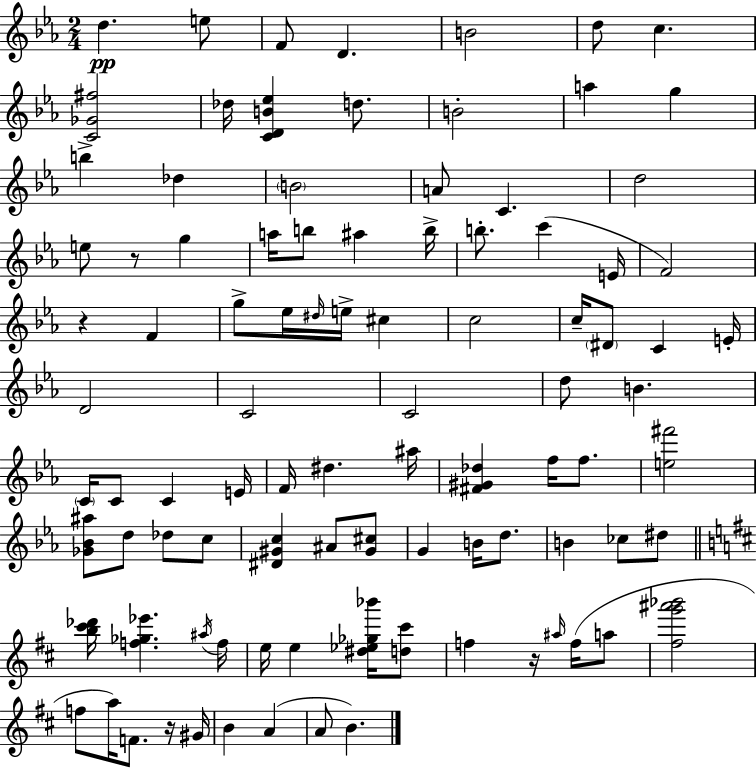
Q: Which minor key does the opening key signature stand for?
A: C minor